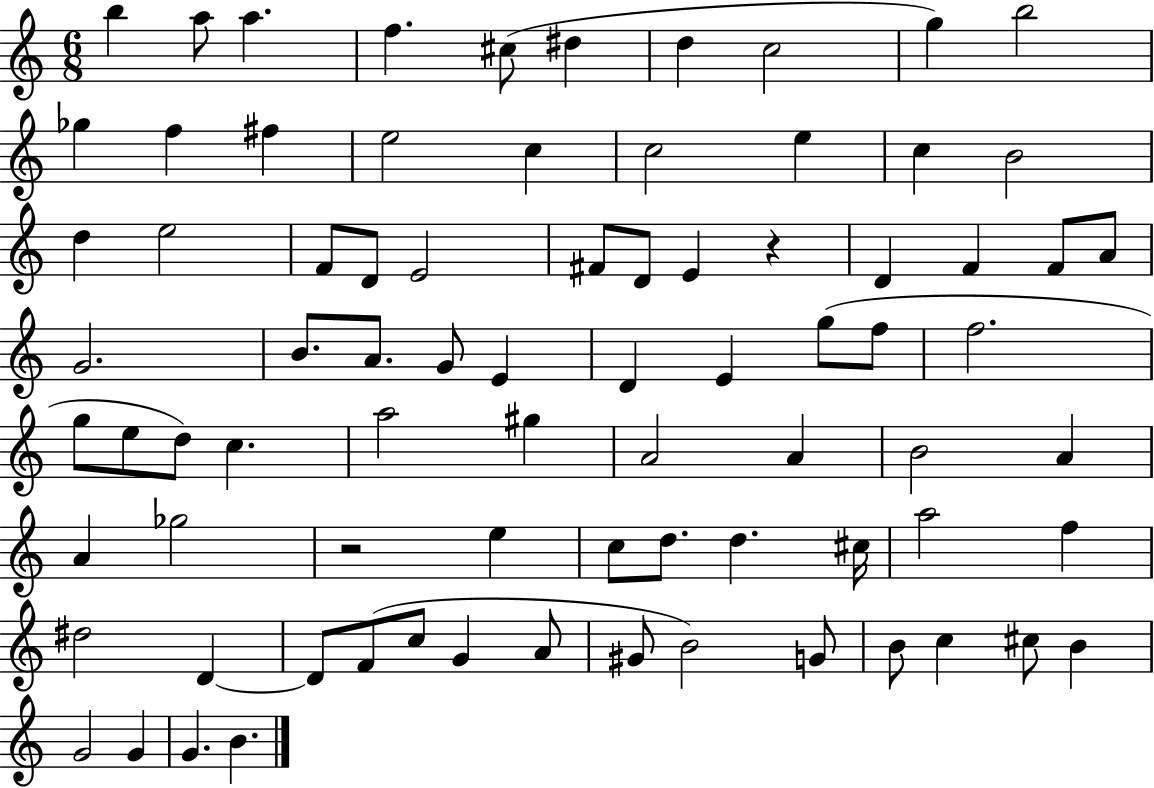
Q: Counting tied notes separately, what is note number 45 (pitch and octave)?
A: C5